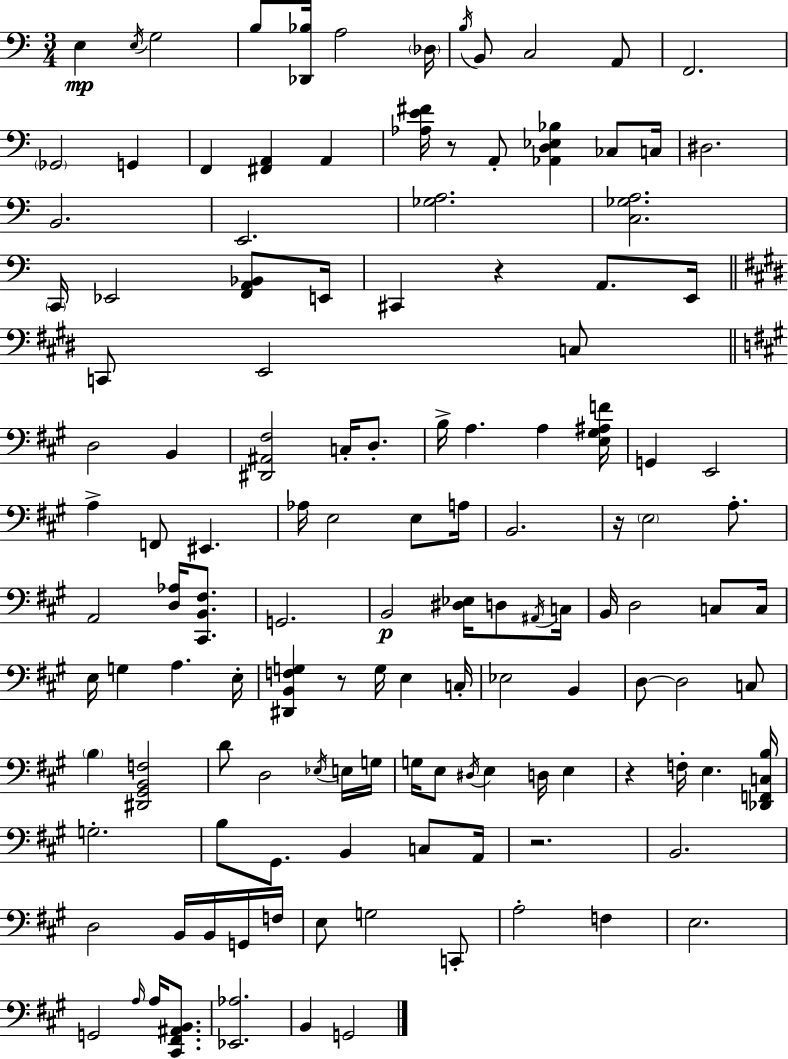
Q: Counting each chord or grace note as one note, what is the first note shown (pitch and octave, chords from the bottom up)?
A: E3